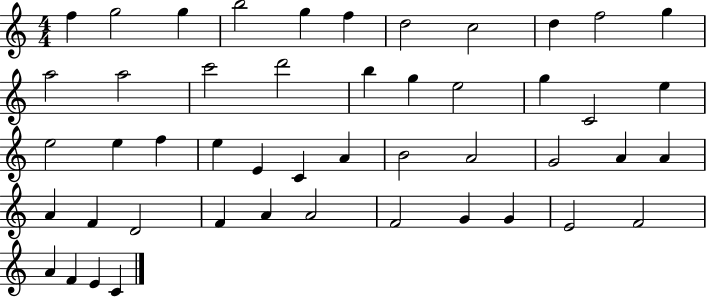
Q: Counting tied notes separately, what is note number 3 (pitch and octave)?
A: G5